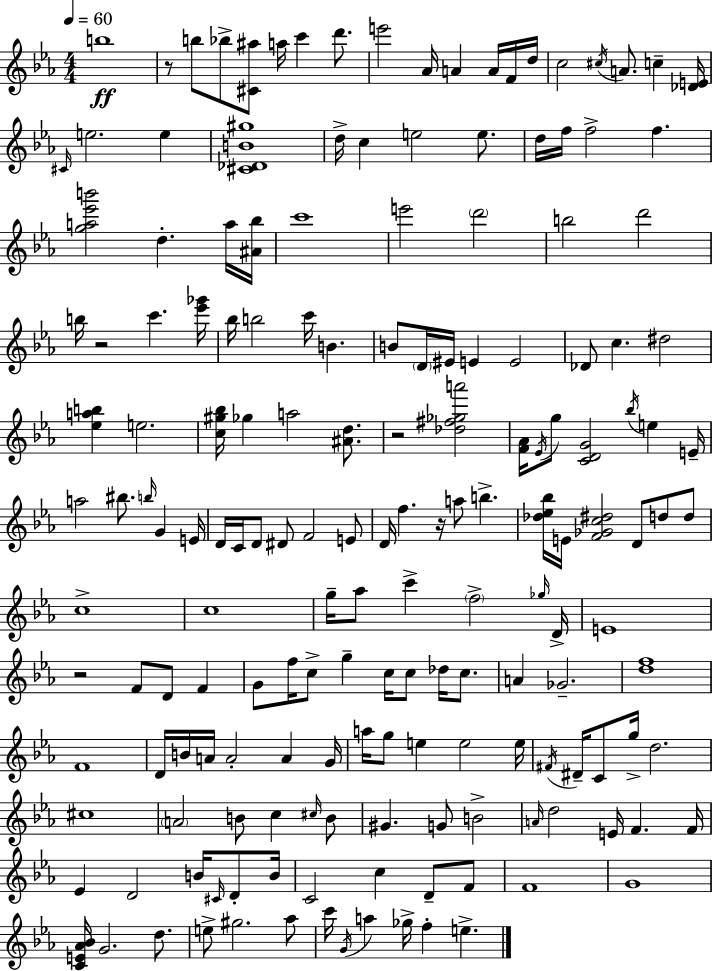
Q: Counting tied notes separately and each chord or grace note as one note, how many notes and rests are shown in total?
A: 172